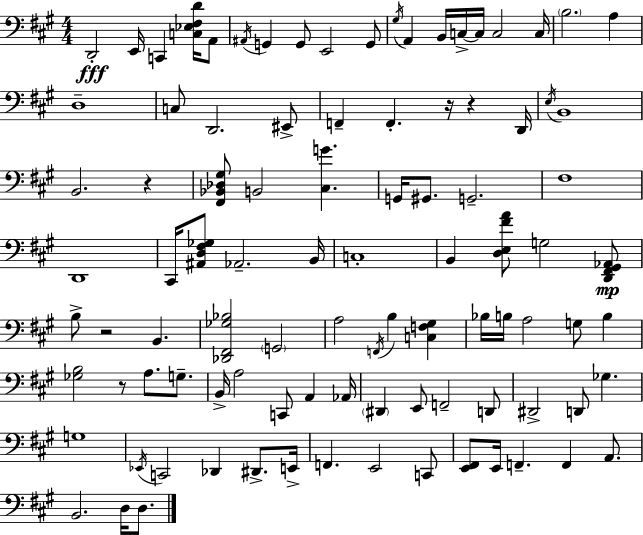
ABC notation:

X:1
T:
M:4/4
L:1/8
K:A clef=bass
!fff!.D,,4 E,,/2 =C,,2 [=C,_E,F,D]/2 A,, | {/^A,,/2} =G,,2 =G,, E,,4 =G,, | {/G,/2} A,,2 B,,/2 !accent!=C,/2- =C,/2 =C,4 =C,/2 | B,6 A,2 |
!tenuto!D,8 | =C, D,,6 !accent!^E,, | !tenuto!=F,,2 .=F,,3 z/2 z2 D,,/2 | {/E,/2} B,,8 |
B,,6 z2 | [F,,_B,,_D,G,] =B,,4 [C,=G]3 | =G,,/2 ^G,,3/2 !tenuto!=G,,6 | F,8 |
D,,8 | C,,/2 [^A,,D,F,_G,] !tenuto!_A,,6 B,,/2 | .=C,8 | B,,2 [D,E,FA] =G,4 !mp![D,,F,,^G,,_A,,] |
!accent!B, z4 B,,3 | [_D,,F,,_G,_B,]4 =G,,4 | A,4 {/=F,,/2} B,2 [=C,=F,G,]2 | _B,/2 =B,/2 A,4 =G, =B,2 |
[_G,B,]4 z A,3/2 !tenuto!=G,3/2 | !accent!B,,/2 A,4 =C,, A,,2 _A,,/2 | ^D,,2 E,, !tenuto!=F,,4 =D,, | !accent!^D,,4 =D,, _G,3 |
=G,8 | {/_E,,/2} =C,,4 _D,,2 !accent!^D,,3/2 !accent!=E,,/2 | =F,,3 E,,4 =C,, | [E,,F,,] E,,/2 !tenuto!=F,,3 =F,,2 A,,3/2 |
B,,6 D,/2 D,3/2 |]